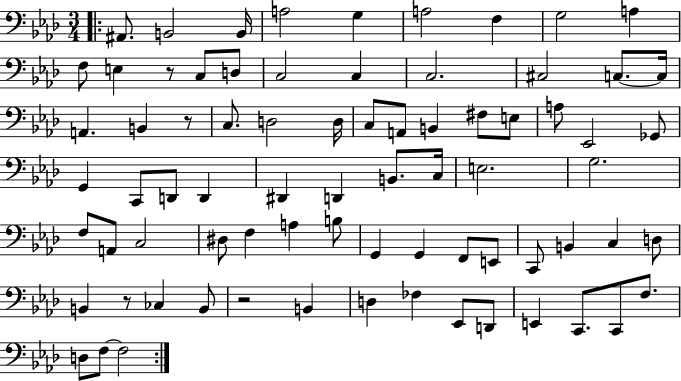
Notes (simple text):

A#2/e. B2/h B2/s A3/h G3/q A3/h F3/q G3/h A3/q F3/e E3/q R/e C3/e D3/e C3/h C3/q C3/h. C#3/h C3/e. C3/s A2/q. B2/q R/e C3/e. D3/h D3/s C3/e A2/e B2/q F#3/e E3/e A3/e Eb2/h Gb2/e G2/q C2/e D2/e D2/q D#2/q D2/q B2/e. C3/s E3/h. G3/h. F3/e A2/e C3/h D#3/e F3/q A3/q B3/e G2/q G2/q F2/e E2/e C2/e B2/q C3/q D3/e B2/q R/e Cb3/q B2/e R/h B2/q D3/q Fb3/q Eb2/e D2/e E2/q C2/e. C2/e F3/e. D3/e F3/e F3/h